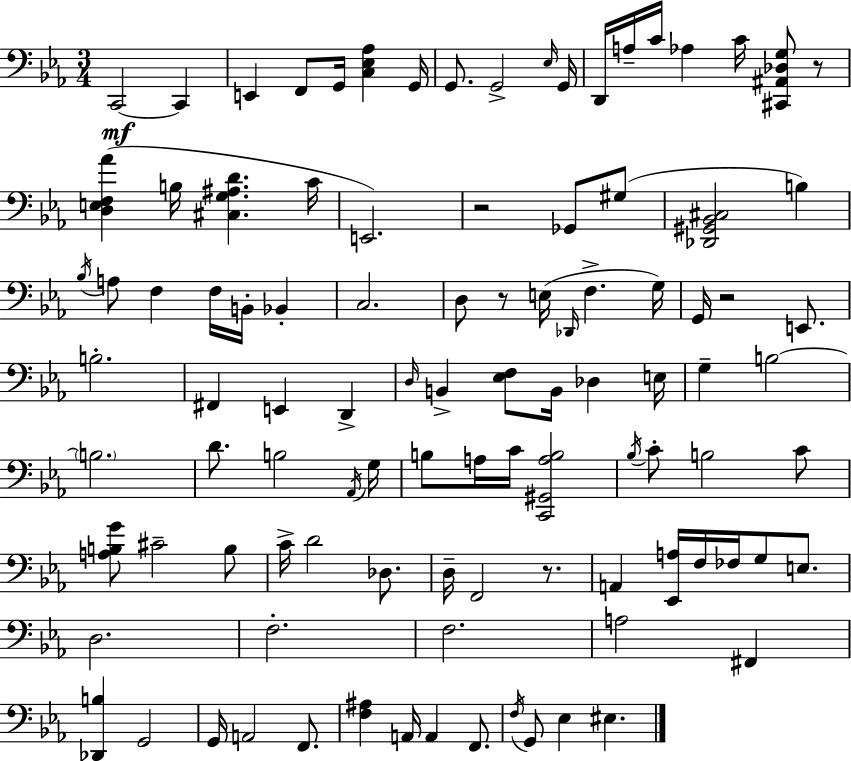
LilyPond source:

{
  \clef bass
  \numericTimeSignature
  \time 3/4
  \key ees \major
  c,2~\mf c,4 | e,4 f,8 g,16 <c ees aes>4 g,16 | g,8. g,2-> \grace { ees16 } g,16 | d,16 a16-- c'16 aes4 c'16 <cis, ais, des g>8 r8 | \break <d e f aes'>4( b16 <cis g ais d'>4. c'16 | e,2.) | r2 ges,8 gis8( | <des, gis, bes, cis>2 b4) | \break \acciaccatura { bes16 } a8 f4 f16 b,16-. bes,4-. | c2. | d8 r8 e16( \grace { des,16 } f4.-> g16) | g,16 r2 e,8. | \break b2.-. | fis,4 e,4 d,4-> | \grace { d16 } b,4-> <ees f>8 b,16 des4 e16 | g4-- b2~ | \break \parenthesize b2. | d'8. b2 \acciaccatura { aes,16 } g16 | b8 a16 c'16 <c, gis, a b>2 | \acciaccatura { bes16 } c'8-. b2 c'8 | \break <a b g'>8 cis'2-- b8 | c'16-> d'2 des8. | d16-- f,2 r8. | a,4 <ees, a>16 f16 fes16 g8 e8. | \break d2. | f2.-. | f2. | a2 fis,4 | \break <des, b>4 g,2 | g,16 a,2 f,8. | <f ais>4 a,16 a,4 f,8. | \acciaccatura { f16 } g,8 ees4 eis4. | \break \bar "|."
}